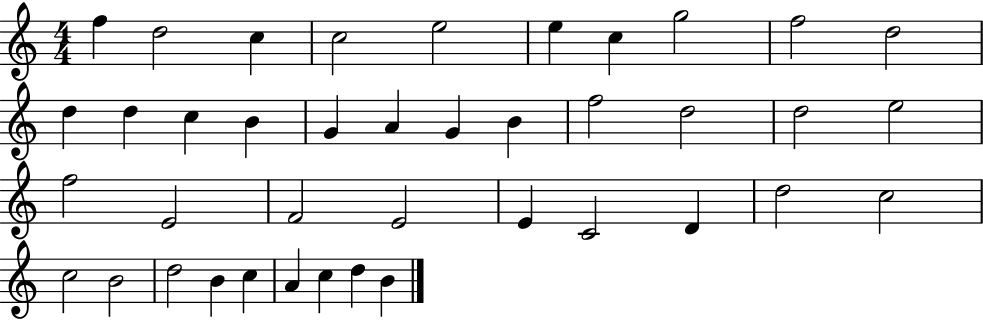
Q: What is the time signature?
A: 4/4